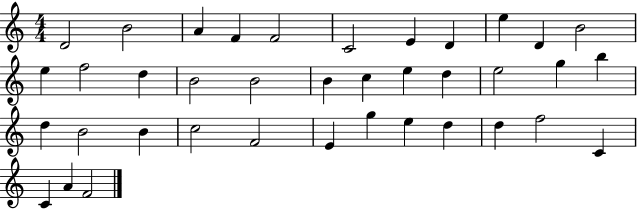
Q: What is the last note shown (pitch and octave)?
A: F4